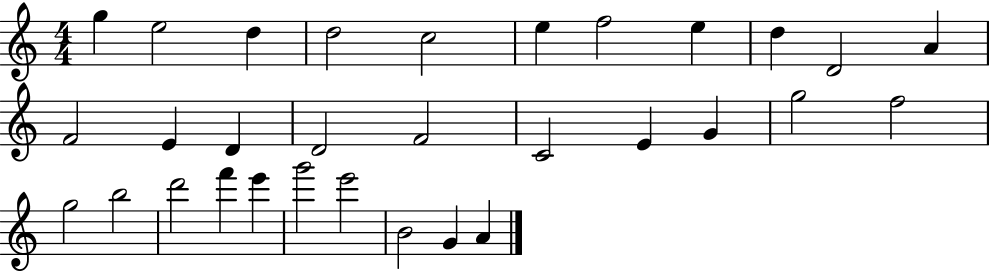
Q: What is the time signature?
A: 4/4